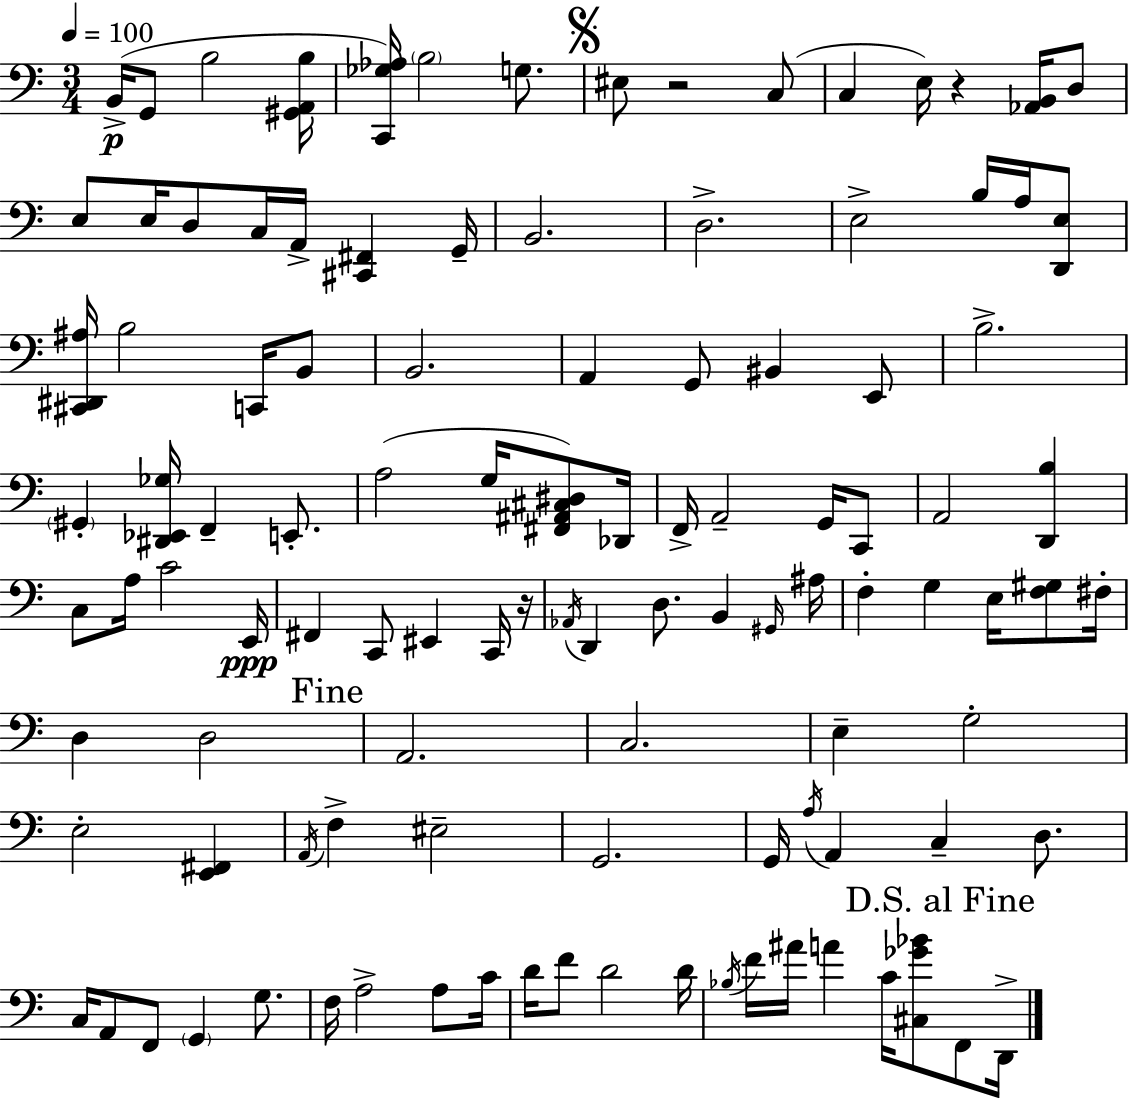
B2/s G2/e B3/h [G#2,A2,B3]/s [C2,Gb3,Ab3]/s B3/h G3/e. E#3/e R/h C3/e C3/q E3/s R/q [Ab2,B2]/s D3/e E3/e E3/s D3/e C3/s A2/s [C#2,F#2]/q G2/s B2/h. D3/h. E3/h B3/s A3/s [D2,E3]/e [C#2,D#2,A#3]/s B3/h C2/s B2/e B2/h. A2/q G2/e B#2/q E2/e B3/h. G#2/q [D#2,Eb2,Gb3]/s F2/q E2/e. A3/h G3/s [F#2,A#2,C#3,D#3]/e Db2/s F2/s A2/h G2/s C2/e A2/h [D2,B3]/q C3/e A3/s C4/h E2/s F#2/q C2/e E#2/q C2/s R/s {Ab2/s} D2/q D3/e. B2/q {G#2/s} A#3/s F3/q G3/q E3/s [F3,G#3]/e F#3/s D3/q D3/h A2/h. C3/h. E3/q G3/h E3/h [E2,F#2]/q {A2/s} F3/q E#3/h G2/h. G2/s {A3/s} A2/q C3/q D3/e. C3/s A2/e F2/e G2/q G3/e. F3/s A3/h A3/e C4/s D4/s F4/e D4/h D4/s {Bb3/s} F4/s A#4/s A4/q C4/s [C#3,Gb4,Bb4]/e F2/e D2/s